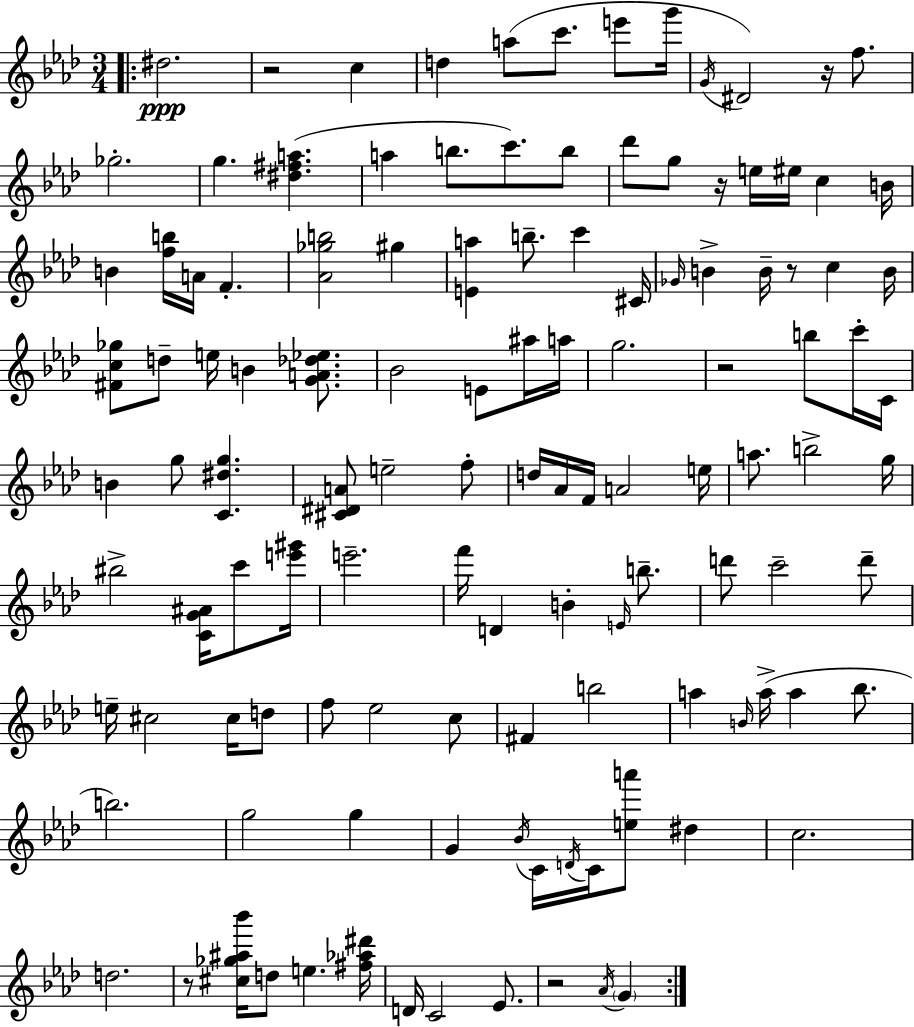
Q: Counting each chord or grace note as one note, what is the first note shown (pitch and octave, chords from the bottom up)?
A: D#5